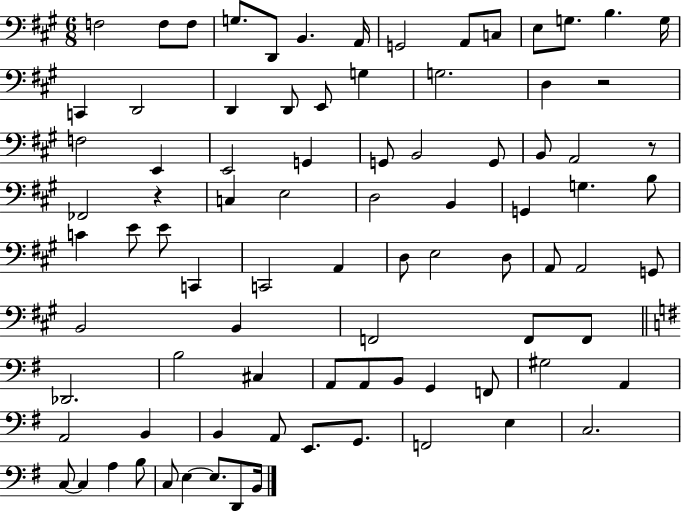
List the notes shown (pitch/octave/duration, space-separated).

F3/h F3/e F3/e G3/e. D2/e B2/q. A2/s G2/h A2/e C3/e E3/e G3/e. B3/q. G3/s C2/q D2/h D2/q D2/e E2/e G3/q G3/h. D3/q R/h F3/h E2/q E2/h G2/q G2/e B2/h G2/e B2/e A2/h R/e Fb2/h R/q C3/q E3/h D3/h B2/q G2/q G3/q. B3/e C4/q E4/e E4/e C2/q C2/h A2/q D3/e E3/h D3/e A2/e A2/h G2/e B2/h B2/q F2/h F2/e F2/e Db2/h. B3/h C#3/q A2/e A2/e B2/e G2/q F2/e G#3/h A2/q A2/h B2/q B2/q A2/e E2/e. G2/e. F2/h E3/q C3/h. C3/e C3/q A3/q B3/e C3/e E3/q E3/e. D2/e B2/s